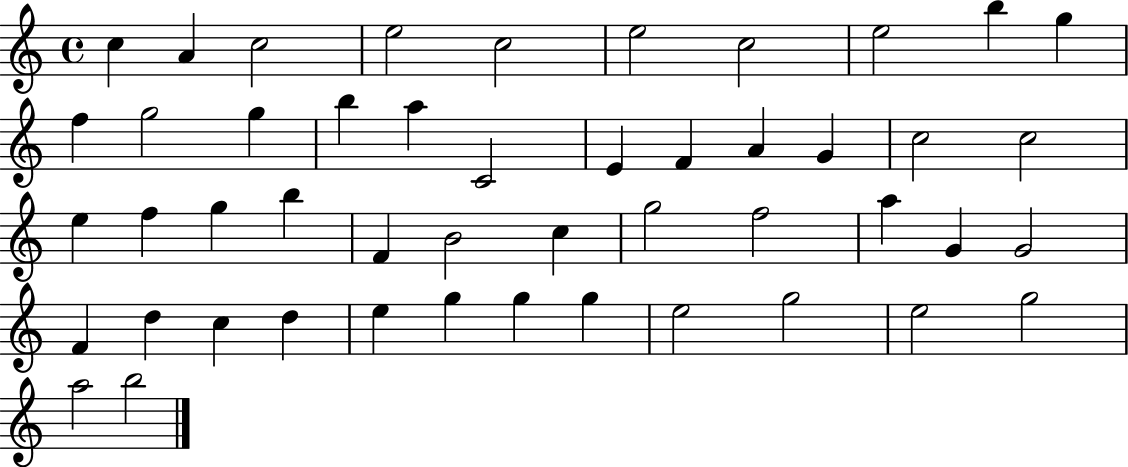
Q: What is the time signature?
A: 4/4